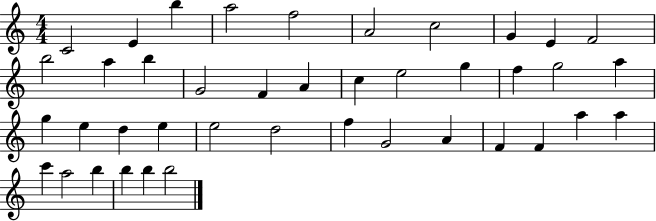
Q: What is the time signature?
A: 4/4